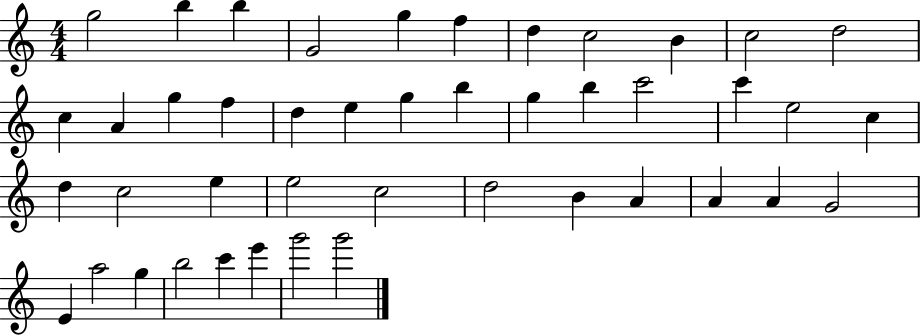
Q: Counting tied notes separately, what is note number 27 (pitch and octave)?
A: C5